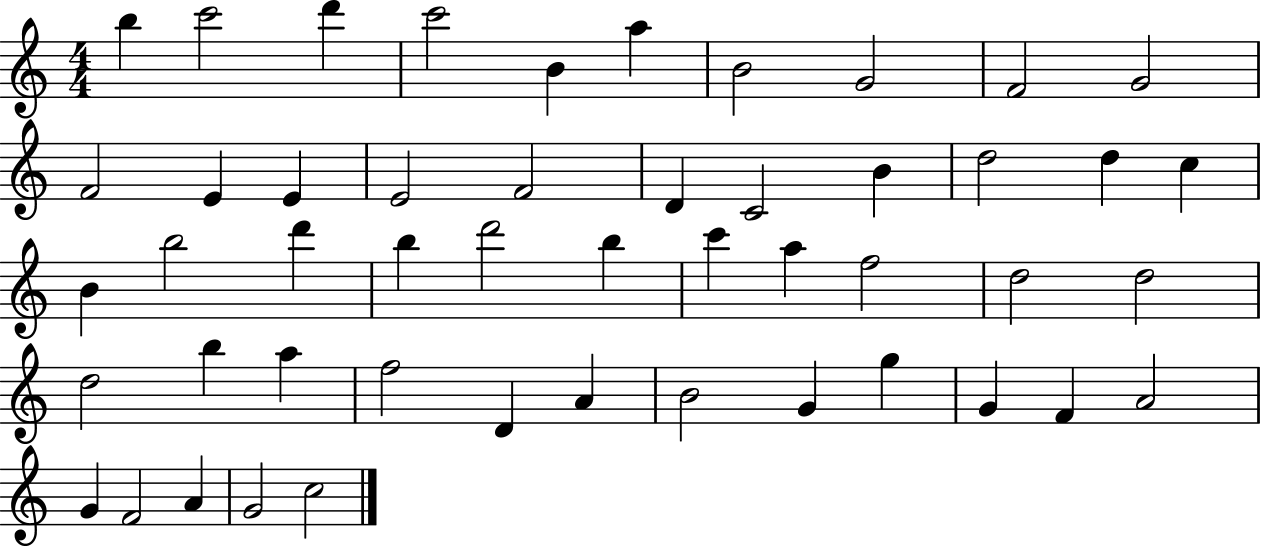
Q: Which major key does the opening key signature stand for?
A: C major